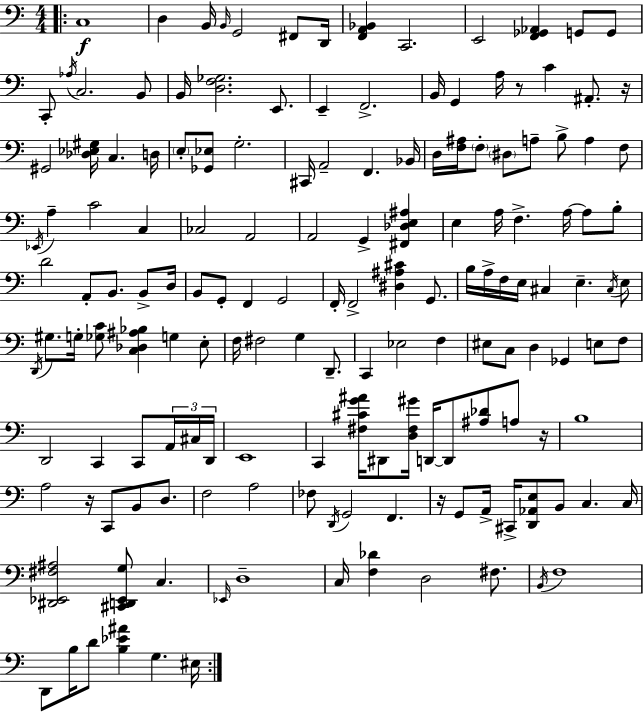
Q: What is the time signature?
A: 4/4